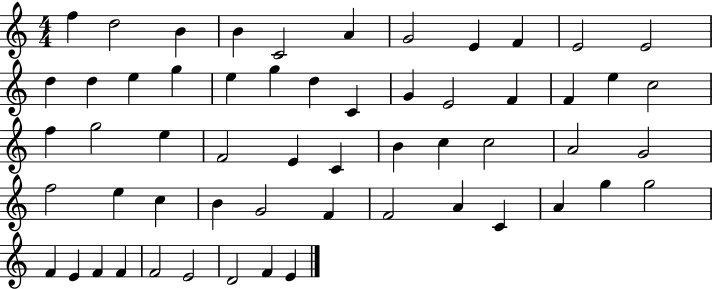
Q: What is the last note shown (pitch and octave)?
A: E4